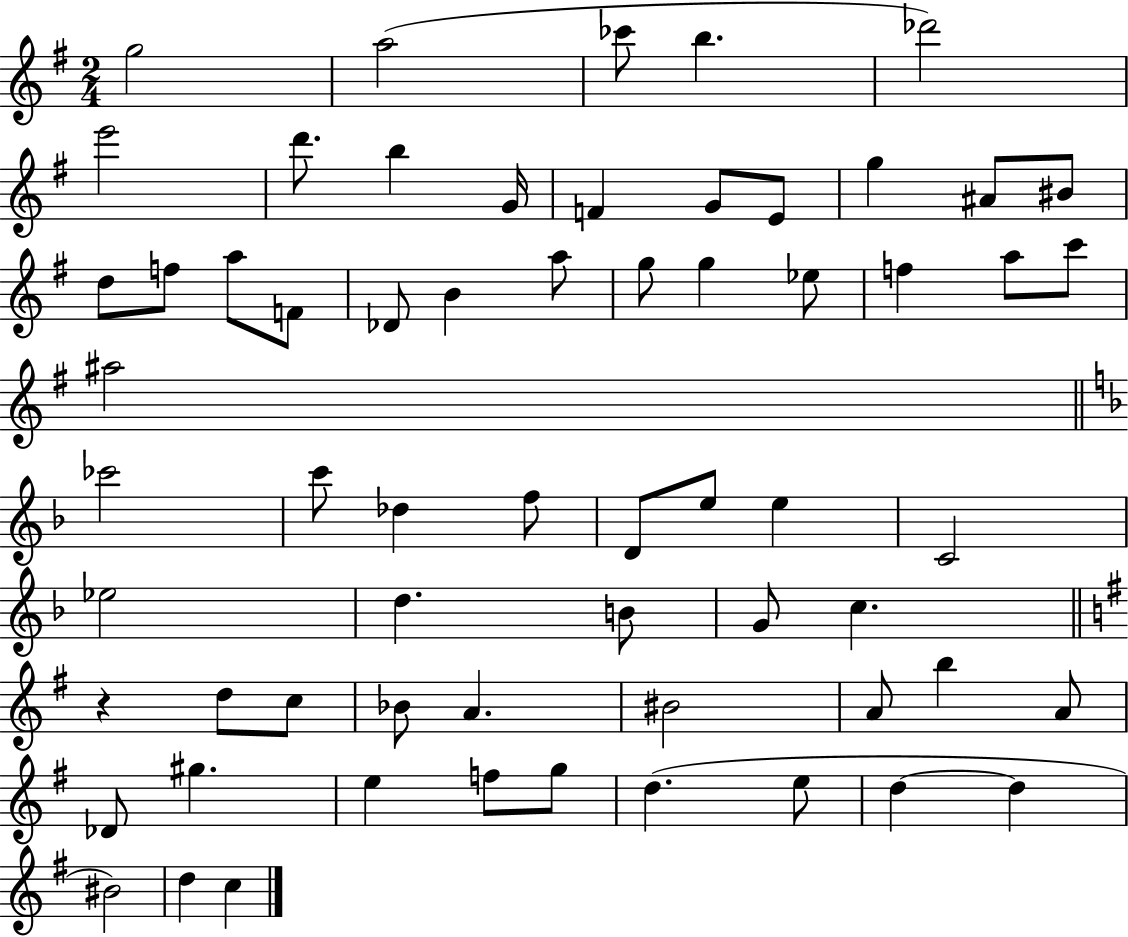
G5/h A5/h Cb6/e B5/q. Db6/h E6/h D6/e. B5/q G4/s F4/q G4/e E4/e G5/q A#4/e B#4/e D5/e F5/e A5/e F4/e Db4/e B4/q A5/e G5/e G5/q Eb5/e F5/q A5/e C6/e A#5/h Cb6/h C6/e Db5/q F5/e D4/e E5/e E5/q C4/h Eb5/h D5/q. B4/e G4/e C5/q. R/q D5/e C5/e Bb4/e A4/q. B#4/h A4/e B5/q A4/e Db4/e G#5/q. E5/q F5/e G5/e D5/q. E5/e D5/q D5/q B#4/h D5/q C5/q